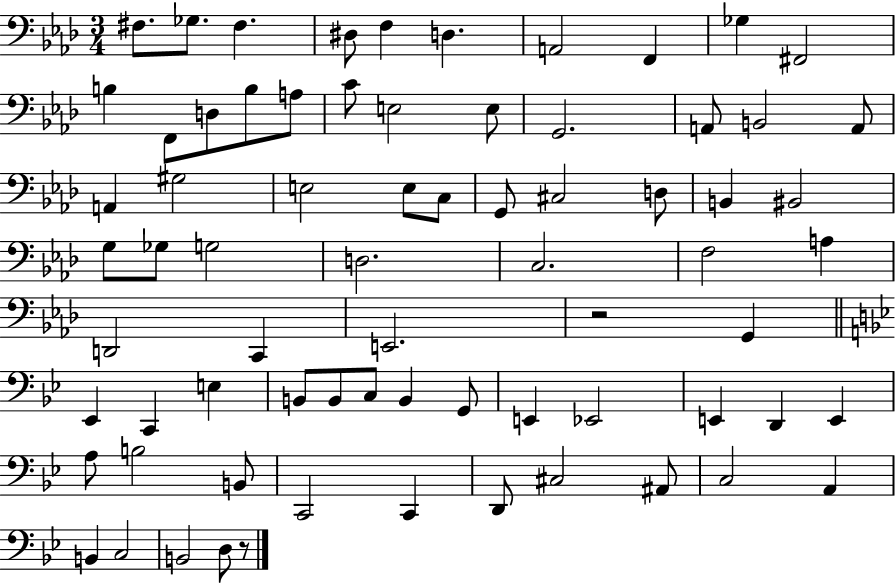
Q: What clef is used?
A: bass